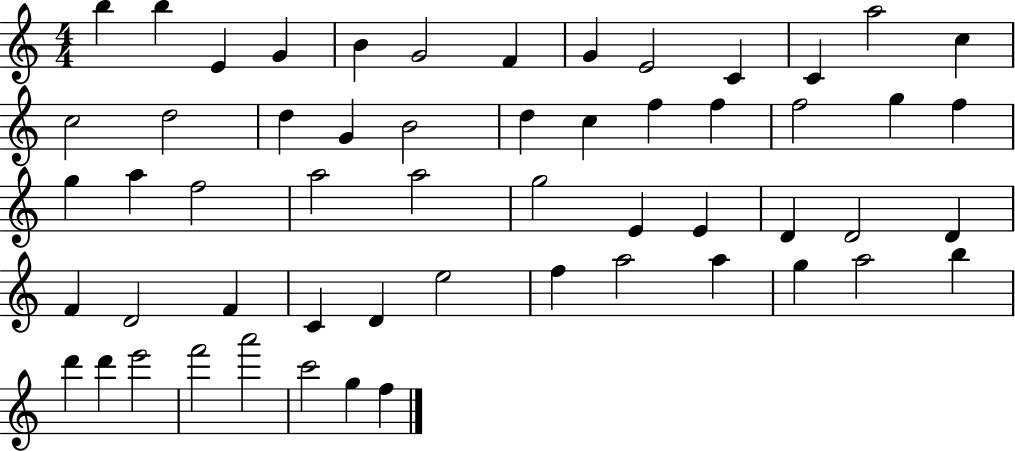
{
  \clef treble
  \numericTimeSignature
  \time 4/4
  \key c \major
  b''4 b''4 e'4 g'4 | b'4 g'2 f'4 | g'4 e'2 c'4 | c'4 a''2 c''4 | \break c''2 d''2 | d''4 g'4 b'2 | d''4 c''4 f''4 f''4 | f''2 g''4 f''4 | \break g''4 a''4 f''2 | a''2 a''2 | g''2 e'4 e'4 | d'4 d'2 d'4 | \break f'4 d'2 f'4 | c'4 d'4 e''2 | f''4 a''2 a''4 | g''4 a''2 b''4 | \break d'''4 d'''4 e'''2 | f'''2 a'''2 | c'''2 g''4 f''4 | \bar "|."
}